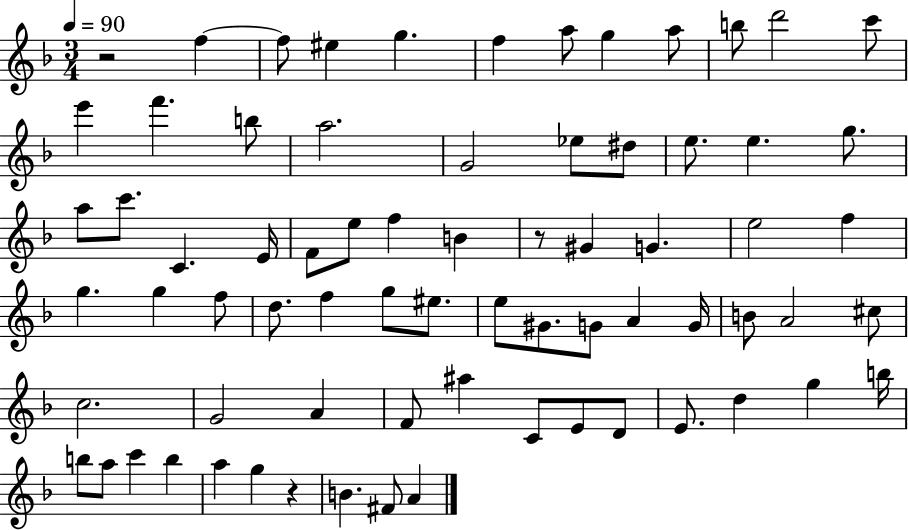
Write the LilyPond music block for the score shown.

{
  \clef treble
  \numericTimeSignature
  \time 3/4
  \key f \major
  \tempo 4 = 90
  r2 f''4~ | f''8 eis''4 g''4. | f''4 a''8 g''4 a''8 | b''8 d'''2 c'''8 | \break e'''4 f'''4. b''8 | a''2. | g'2 ees''8 dis''8 | e''8. e''4. g''8. | \break a''8 c'''8. c'4. e'16 | f'8 e''8 f''4 b'4 | r8 gis'4 g'4. | e''2 f''4 | \break g''4. g''4 f''8 | d''8. f''4 g''8 eis''8. | e''8 gis'8. g'8 a'4 g'16 | b'8 a'2 cis''8 | \break c''2. | g'2 a'4 | f'8 ais''4 c'8 e'8 d'8 | e'8. d''4 g''4 b''16 | \break b''8 a''8 c'''4 b''4 | a''4 g''4 r4 | b'4. fis'8 a'4 | \bar "|."
}